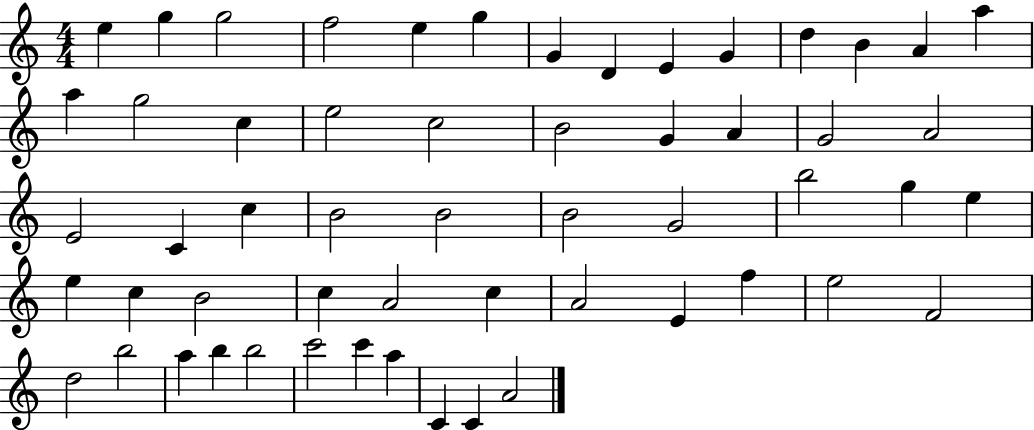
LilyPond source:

{
  \clef treble
  \numericTimeSignature
  \time 4/4
  \key c \major
  e''4 g''4 g''2 | f''2 e''4 g''4 | g'4 d'4 e'4 g'4 | d''4 b'4 a'4 a''4 | \break a''4 g''2 c''4 | e''2 c''2 | b'2 g'4 a'4 | g'2 a'2 | \break e'2 c'4 c''4 | b'2 b'2 | b'2 g'2 | b''2 g''4 e''4 | \break e''4 c''4 b'2 | c''4 a'2 c''4 | a'2 e'4 f''4 | e''2 f'2 | \break d''2 b''2 | a''4 b''4 b''2 | c'''2 c'''4 a''4 | c'4 c'4 a'2 | \break \bar "|."
}